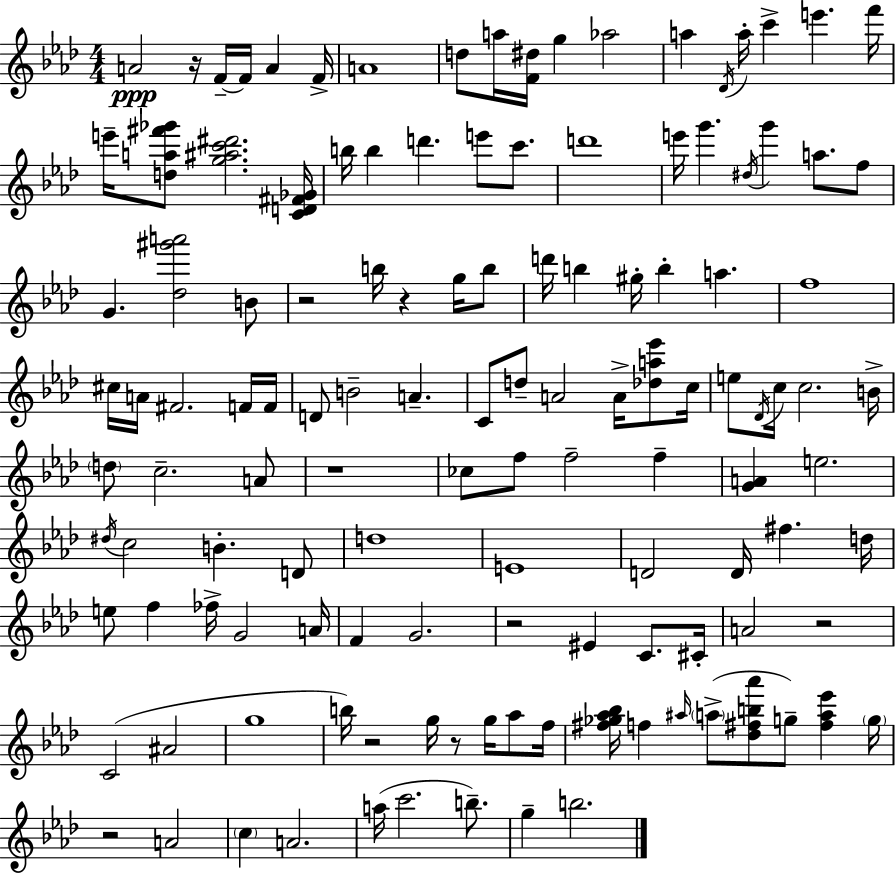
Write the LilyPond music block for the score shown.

{
  \clef treble
  \numericTimeSignature
  \time 4/4
  \key aes \major
  a'2\ppp r16 f'16--~ f'16 a'4 f'16-> | a'1 | d''8 a''16 <f' dis''>16 g''4 aes''2 | a''4 \acciaccatura { des'16 } a''16-. c'''4-> e'''4. f'''16 | \break e'''16-- <d'' a'' fis''' ges'''>8 <g'' ais'' c''' dis'''>2. <c' d' fis' ges'>16 | b''16 b''4 d'''4. e'''8 c'''8. | d'''1 | e'''16 g'''4. \acciaccatura { dis''16 } g'''4 a''8. f''8 | \break g'4. <des'' gis''' a'''>2 b'8 | r2 b''16 r4 g''16 b''8 | d'''16 b''4 gis''16-. b''4-. a''4. | f''1 | \break cis''16 a'16 fis'2. f'16 f'16 | d'8 b'2-- a'4.-- | c'8 d''8-- a'2 a'16-> <des'' a'' ees'''>8 c''16 | e''8 \acciaccatura { des'16 } c''16 c''2. b'16-> | \break \parenthesize d''8 c''2.-- a'8 | r1 | ces''8 f''8 f''2-- f''4-- | <g' a'>4 e''2. | \break \acciaccatura { dis''16 } c''2 b'4.-. d'8 | d''1 | e'1 | d'2 d'16 fis''4. d''16 | \break e''8 f''4 fes''16-> g'2 a'16 | f'4 g'2. | r2 eis'4 c'8. cis'16-. | a'2 r2 | \break c'2( ais'2 | g''1 | b''16) r2 g''16 r8 g''16 aes''8 f''16 | <fis'' ges'' aes'' bes''>16 f''4 \grace { ais''16 } \parenthesize a''8->( <des'' fis'' b'' aes'''>8 g''8--) <fis'' a'' ees'''>4 \parenthesize g''16 | \break r2 a'2 | \parenthesize c''4 a'2. | a''16( c'''2. b''8.--) | g''4-- b''2. | \break \bar "|."
}